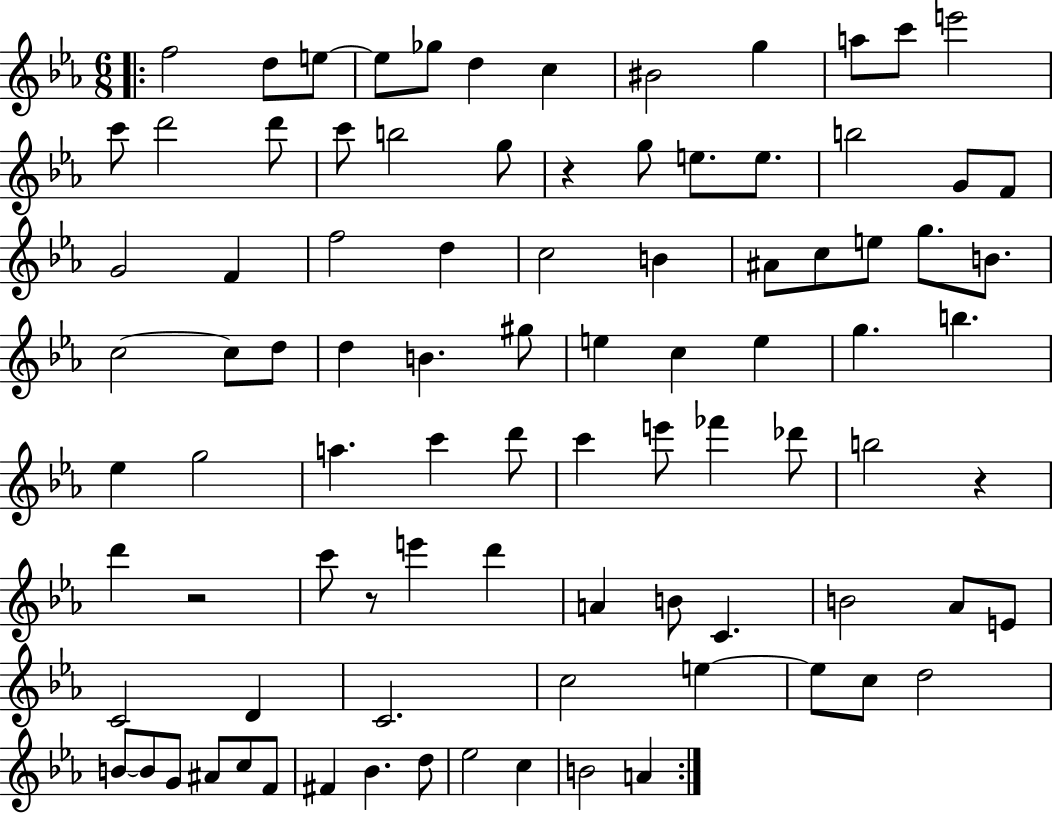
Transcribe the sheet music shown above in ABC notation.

X:1
T:
M:6/8
L:1/8
K:Eb
|: f4 d =e- | =e _g d2 c2 | ^B4 g2 | =a c' =e'4 |
c' d'4 d' | c' =b4 g | z2 g =e3/2 =e3/2 | =b4 G F |
G4 F2 | f4 d2 | c4 =B2 | ^A c =e g3/2 =B3/2 |
c4- c d | d2 =B3 ^g | =e2 c2 =e2 | g3 =b3 |
e2 g4 | =a3 c'2 d' | c'2 =e' _f'2 _d' | =b4 z2 |
d'2 z4 | c' z =e'2 d'2 | =A2 =B C3 | =B4 A =E |
C4 D2 | C6 | c4 =e2- | =e c d4 |
=B- =B G ^A c F | ^F2 B3 d | e4 c2 | =B4 =A2 :|